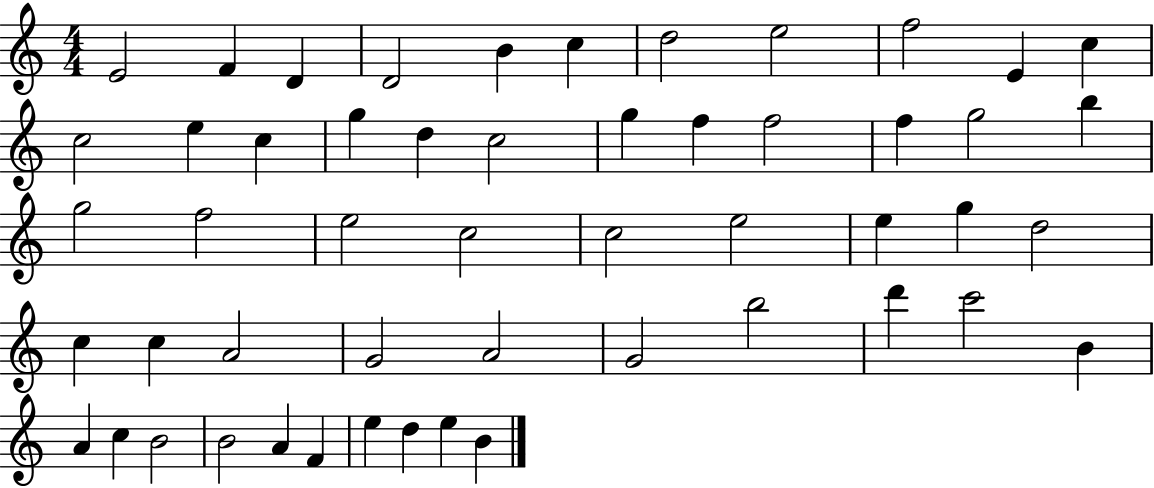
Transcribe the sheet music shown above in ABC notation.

X:1
T:
M:4/4
L:1/8
K:C
E4 F2 D2 | D4 B2 c2 | d4 e4 | f4 E2 c2 |
c4 e2 c2 | g2 d2 c4 | g2 f2 f4 | f2 g4 b2 |
g4 f4 | e4 c4 | c4 e4 | e2 g2 d4 |
c2 c2 A4 | G4 A4 | G4 b4 | d'2 c'4 B2 |
A2 c2 B4 | B4 A2 F2 | e2 d2 e2 B2 |]